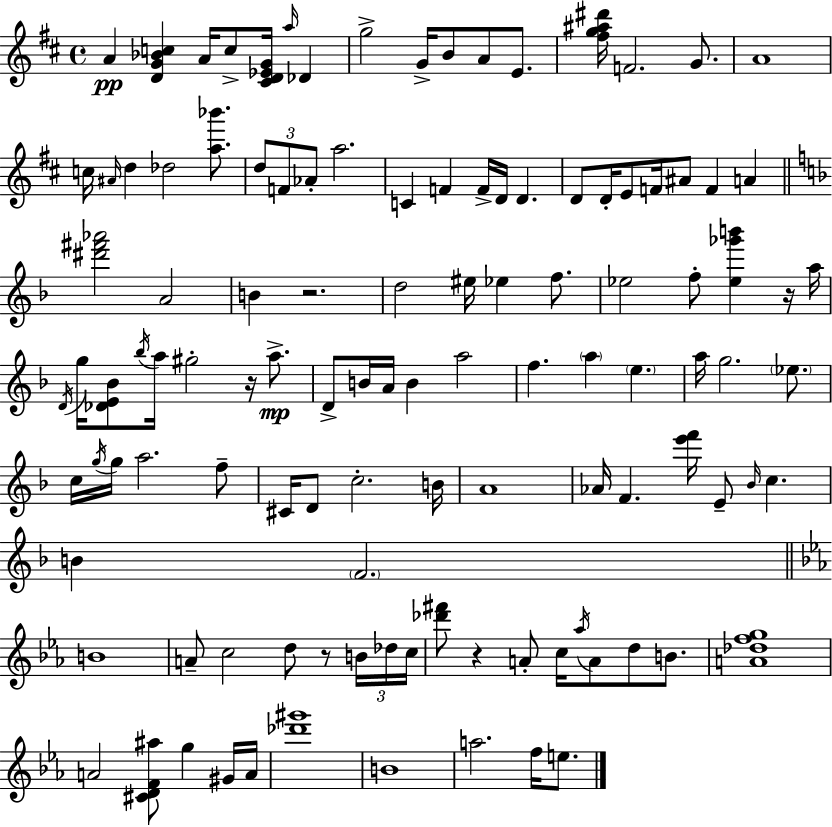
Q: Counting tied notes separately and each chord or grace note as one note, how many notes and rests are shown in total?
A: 114